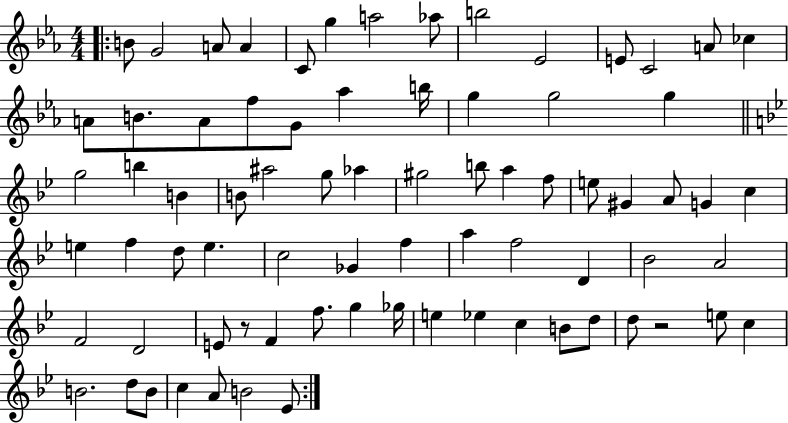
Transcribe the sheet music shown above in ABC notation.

X:1
T:
M:4/4
L:1/8
K:Eb
|: =B G4 =A =A2 | C g2 =a4 _a | =b4 E4 | =E C4 =A _c2 |
=A =B3/2 =A f G _a2 =b/2 | g2 g4 g2 ||
K:Bb
g4 =b2 =B2 | =B ^a4 g _a2 | ^g4 =b a2 f | =e ^G2 A =G2 c2 |
=e2 f2 d =e3 | c4 _G2 f2 | a2 f4 D2 | B4 A4 |
F4 D4 | =E z F2 f3/2 g2 _g/2 | =e2 _e2 c2 =B d | d z4 =e c2 |
=B6 d =B | c2 A =B4 E :|